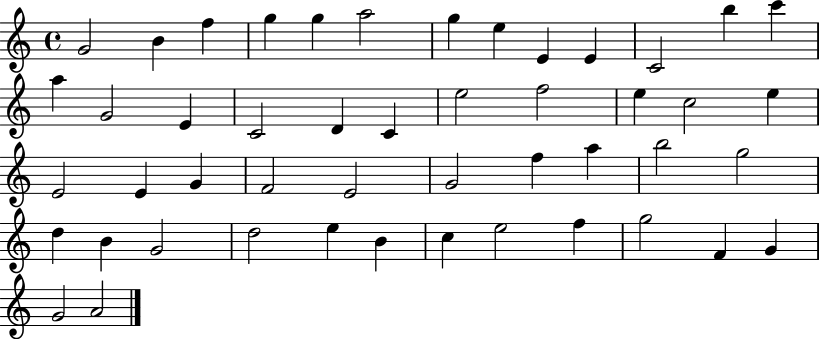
G4/h B4/q F5/q G5/q G5/q A5/h G5/q E5/q E4/q E4/q C4/h B5/q C6/q A5/q G4/h E4/q C4/h D4/q C4/q E5/h F5/h E5/q C5/h E5/q E4/h E4/q G4/q F4/h E4/h G4/h F5/q A5/q B5/h G5/h D5/q B4/q G4/h D5/h E5/q B4/q C5/q E5/h F5/q G5/h F4/q G4/q G4/h A4/h